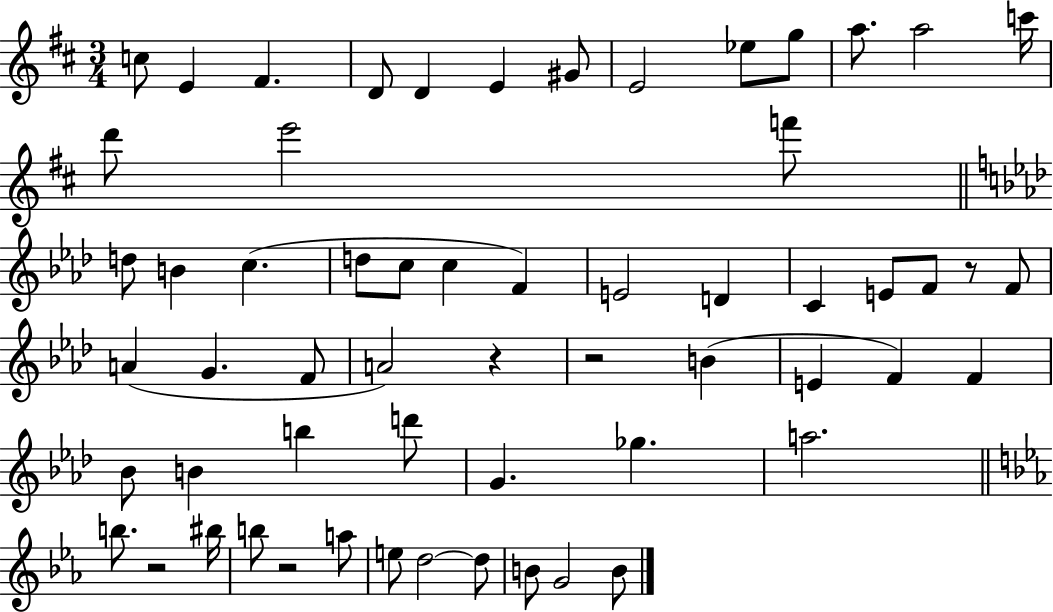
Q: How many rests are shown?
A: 5